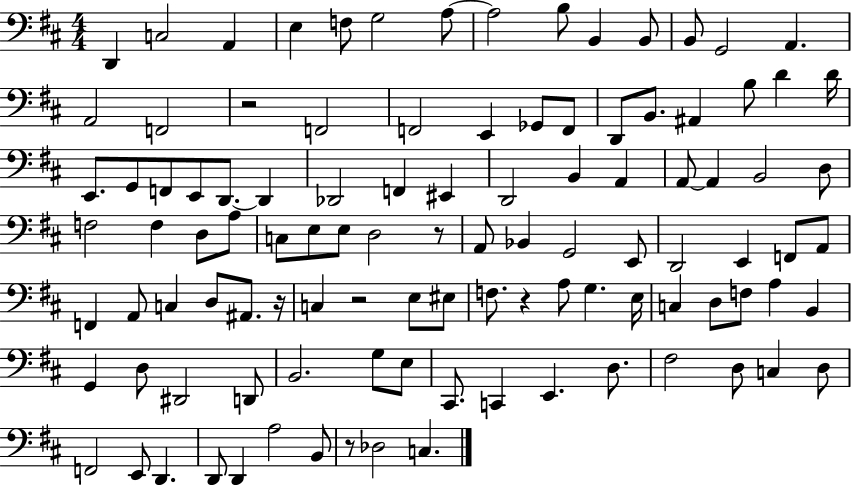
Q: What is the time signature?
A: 4/4